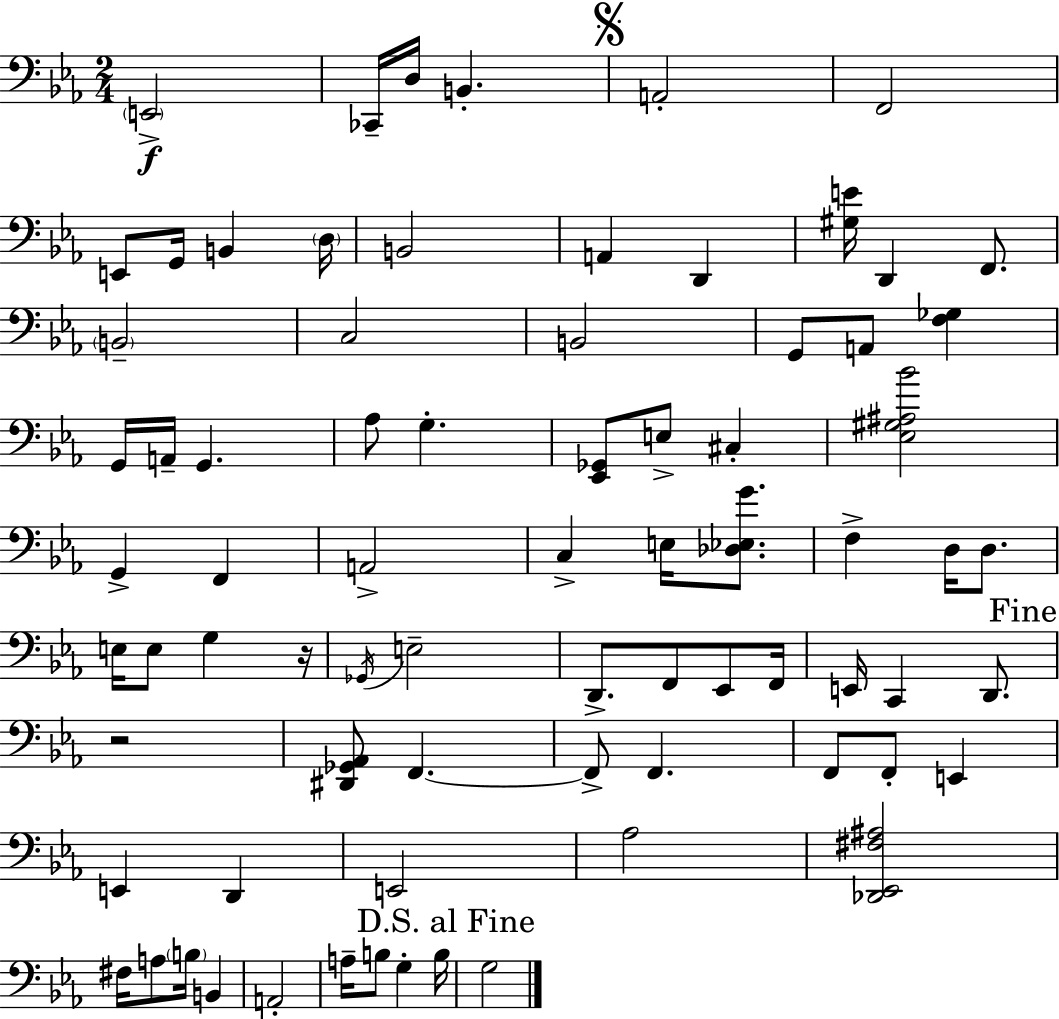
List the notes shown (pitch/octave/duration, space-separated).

E2/h Cb2/s D3/s B2/q. A2/h F2/h E2/e G2/s B2/q D3/s B2/h A2/q D2/q [G#3,E4]/s D2/q F2/e. B2/h C3/h B2/h G2/e A2/e [F3,Gb3]/q G2/s A2/s G2/q. Ab3/e G3/q. [Eb2,Gb2]/e E3/e C#3/q [Eb3,G#3,A#3,Bb4]/h G2/q F2/q A2/h C3/q E3/s [Db3,Eb3,G4]/e. F3/q D3/s D3/e. E3/s E3/e G3/q R/s {Gb2/s} E3/h D2/e. F2/e Eb2/e F2/s E2/s C2/q D2/e. R/h [D#2,Gb2,Ab2]/e F2/q. F2/e F2/q. F2/e F2/e E2/q E2/q D2/q E2/h Ab3/h [Db2,Eb2,F#3,A#3]/h F#3/s A3/e B3/s B2/q A2/h A3/s B3/e G3/q B3/s G3/h